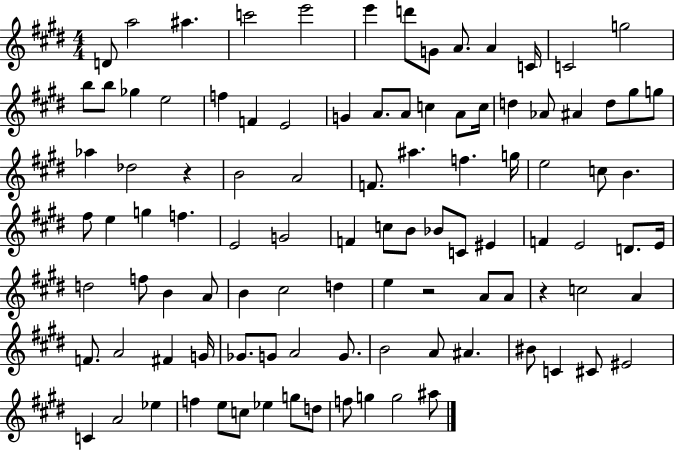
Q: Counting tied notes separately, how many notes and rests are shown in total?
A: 102